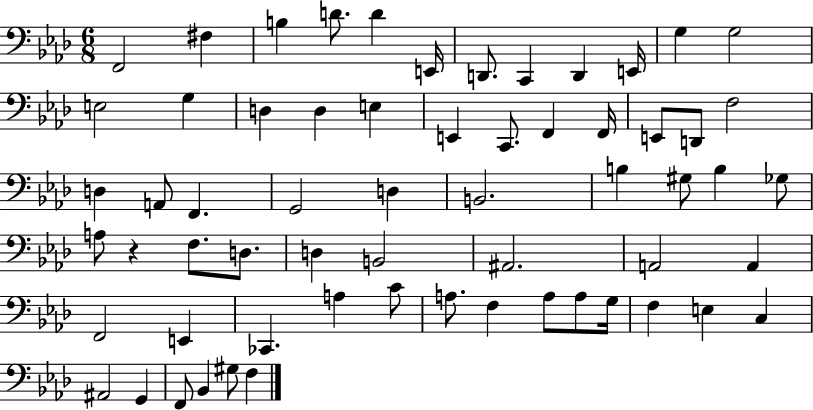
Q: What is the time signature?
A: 6/8